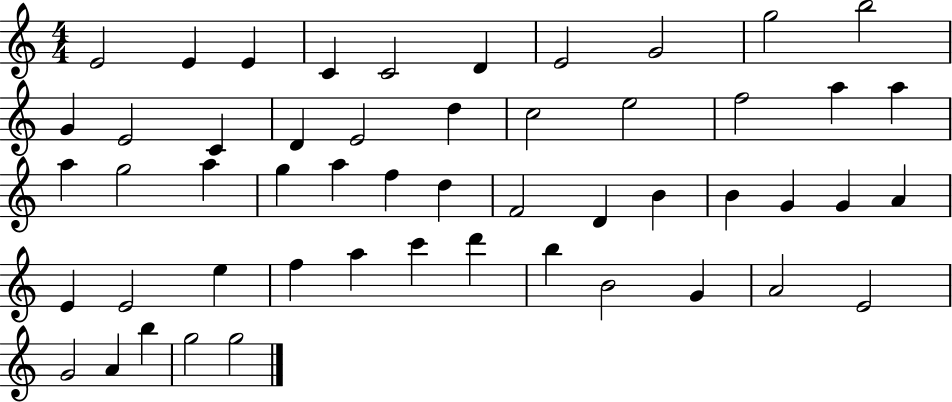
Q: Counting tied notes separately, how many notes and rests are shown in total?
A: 52